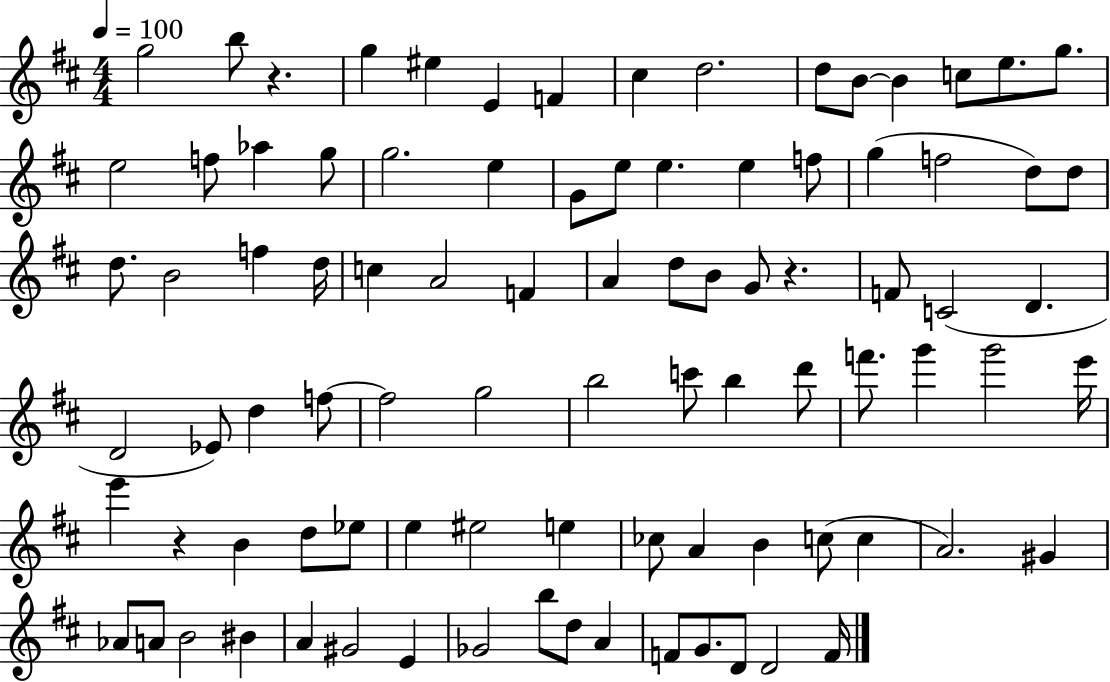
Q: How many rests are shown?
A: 3